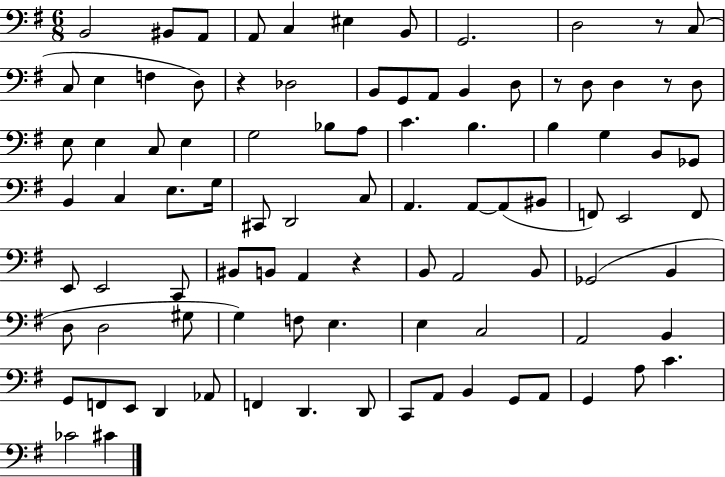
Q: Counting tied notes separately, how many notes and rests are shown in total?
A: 94